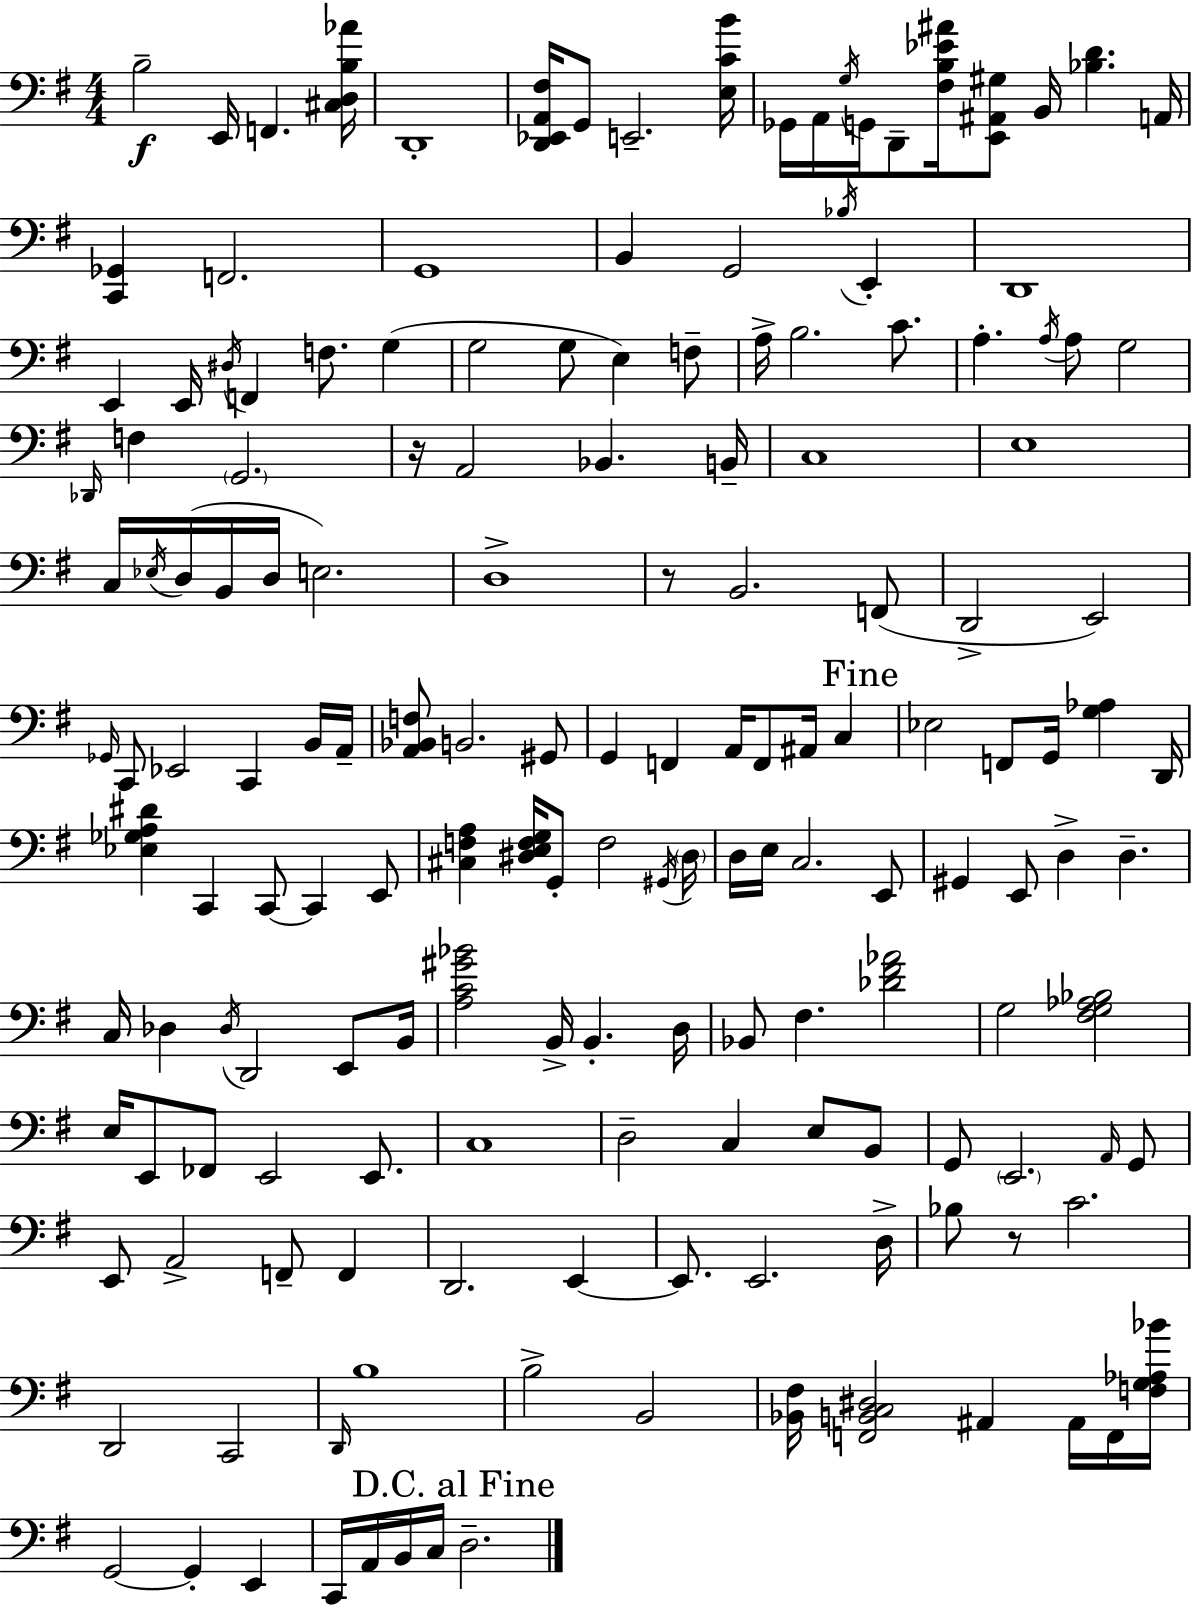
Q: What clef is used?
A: bass